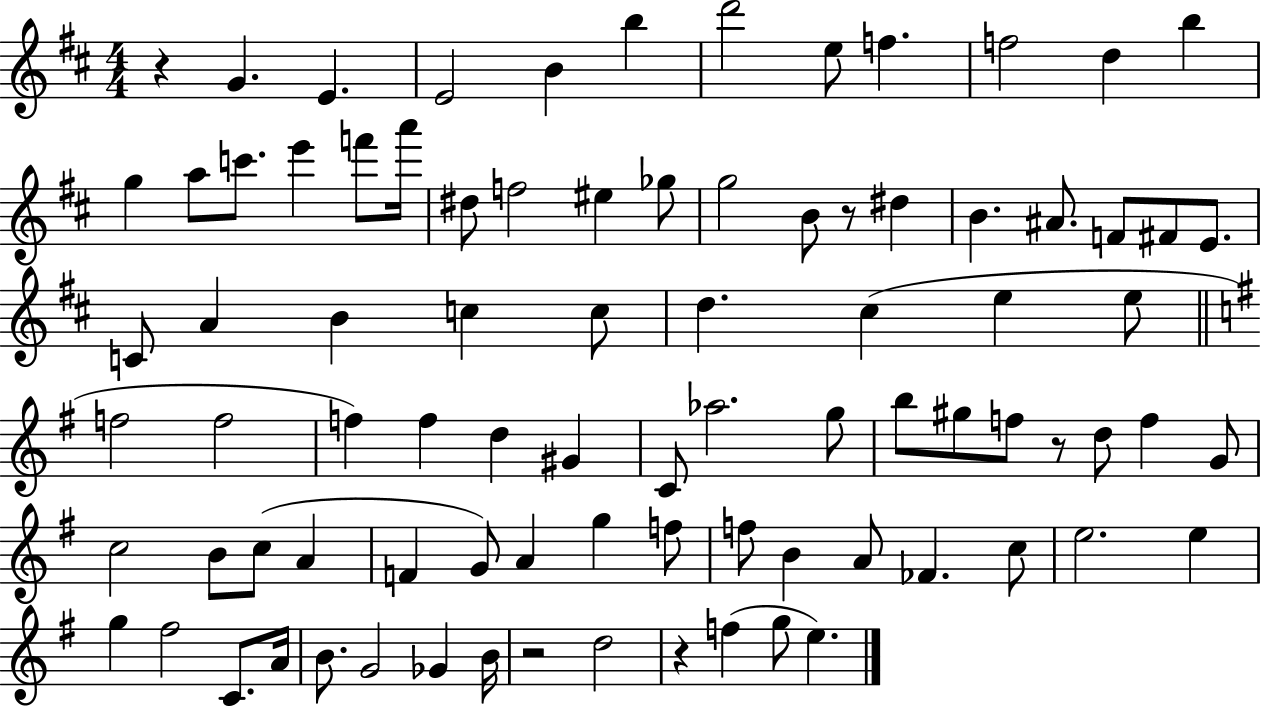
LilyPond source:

{
  \clef treble
  \numericTimeSignature
  \time 4/4
  \key d \major
  r4 g'4. e'4. | e'2 b'4 b''4 | d'''2 e''8 f''4. | f''2 d''4 b''4 | \break g''4 a''8 c'''8. e'''4 f'''8 a'''16 | dis''8 f''2 eis''4 ges''8 | g''2 b'8 r8 dis''4 | b'4. ais'8. f'8 fis'8 e'8. | \break c'8 a'4 b'4 c''4 c''8 | d''4. cis''4( e''4 e''8 | \bar "||" \break \key e \minor f''2 f''2 | f''4) f''4 d''4 gis'4 | c'8 aes''2. g''8 | b''8 gis''8 f''8 r8 d''8 f''4 g'8 | \break c''2 b'8 c''8( a'4 | f'4 g'8) a'4 g''4 f''8 | f''8 b'4 a'8 fes'4. c''8 | e''2. e''4 | \break g''4 fis''2 c'8. a'16 | b'8. g'2 ges'4 b'16 | r2 d''2 | r4 f''4( g''8 e''4.) | \break \bar "|."
}